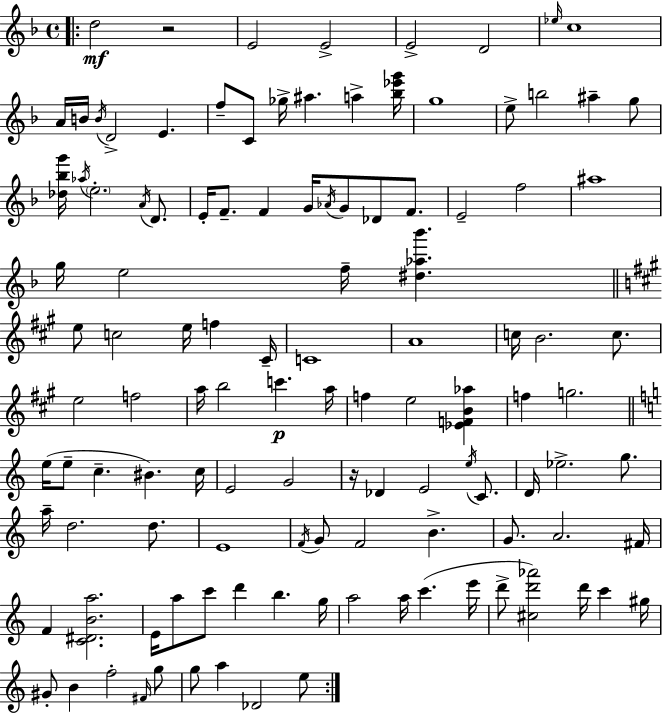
D5/h R/h E4/h E4/h E4/h D4/h {Eb5/s} C5/w A4/s B4/s {B4/s} D4/h E4/q. F5/e C4/e Gb5/s A#5/q. A5/q [Bb5,Eb6,G6]/s G5/w E5/e B5/h A#5/q G5/e [Db5,Bb5,G6]/s {Ab5/s} E5/h. {A4/s} D4/e. E4/s F4/e. F4/q G4/s {Ab4/s} G4/e Db4/e F4/e. E4/h F5/h A#5/w G5/s E5/h F5/s [D#5,Ab5,Bb6]/q. E5/e C5/h E5/s F5/q C#4/s C4/w A4/w C5/s B4/h. C5/e. E5/h F5/h A5/s B5/h C6/q. A5/s F5/q E5/h [Eb4,F4,B4,Ab5]/q F5/q G5/h. E5/s E5/e C5/q. B#4/q. C5/s E4/h G4/h R/s Db4/q E4/h {E5/s} C4/e. D4/s Eb5/h. G5/e. A5/s D5/h. D5/e. E4/w {F4/s} G4/e F4/h B4/q. G4/e. A4/h. F#4/s F4/q [C4,D#4,B4,A5]/h. E4/s A5/e C6/e D6/q B5/q. G5/s A5/h A5/s C6/q. E6/s D6/e [C#5,D6,Ab6]/h D6/s C6/q G#5/s G#4/e B4/q F5/h {F#4/s} G5/e G5/e A5/q Db4/h E5/e